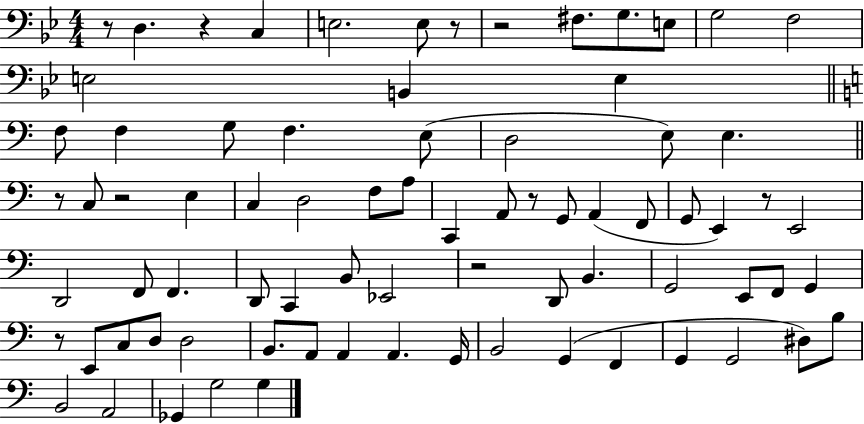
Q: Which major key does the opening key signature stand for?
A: Bb major